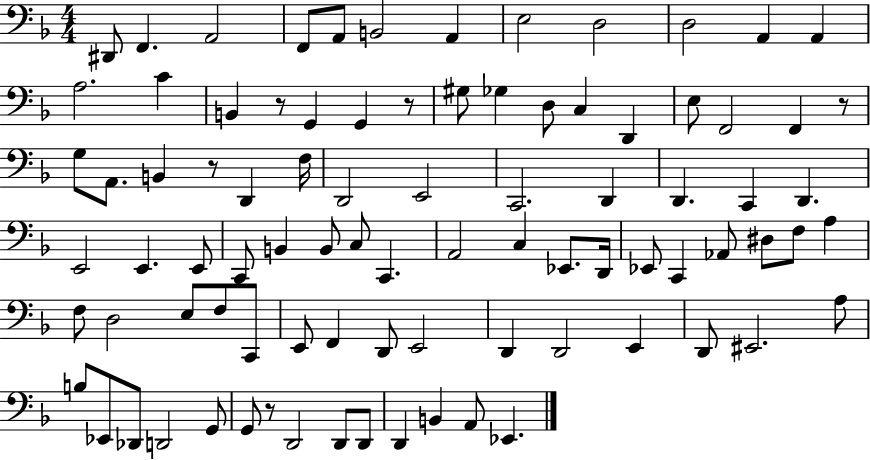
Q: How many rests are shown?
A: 5